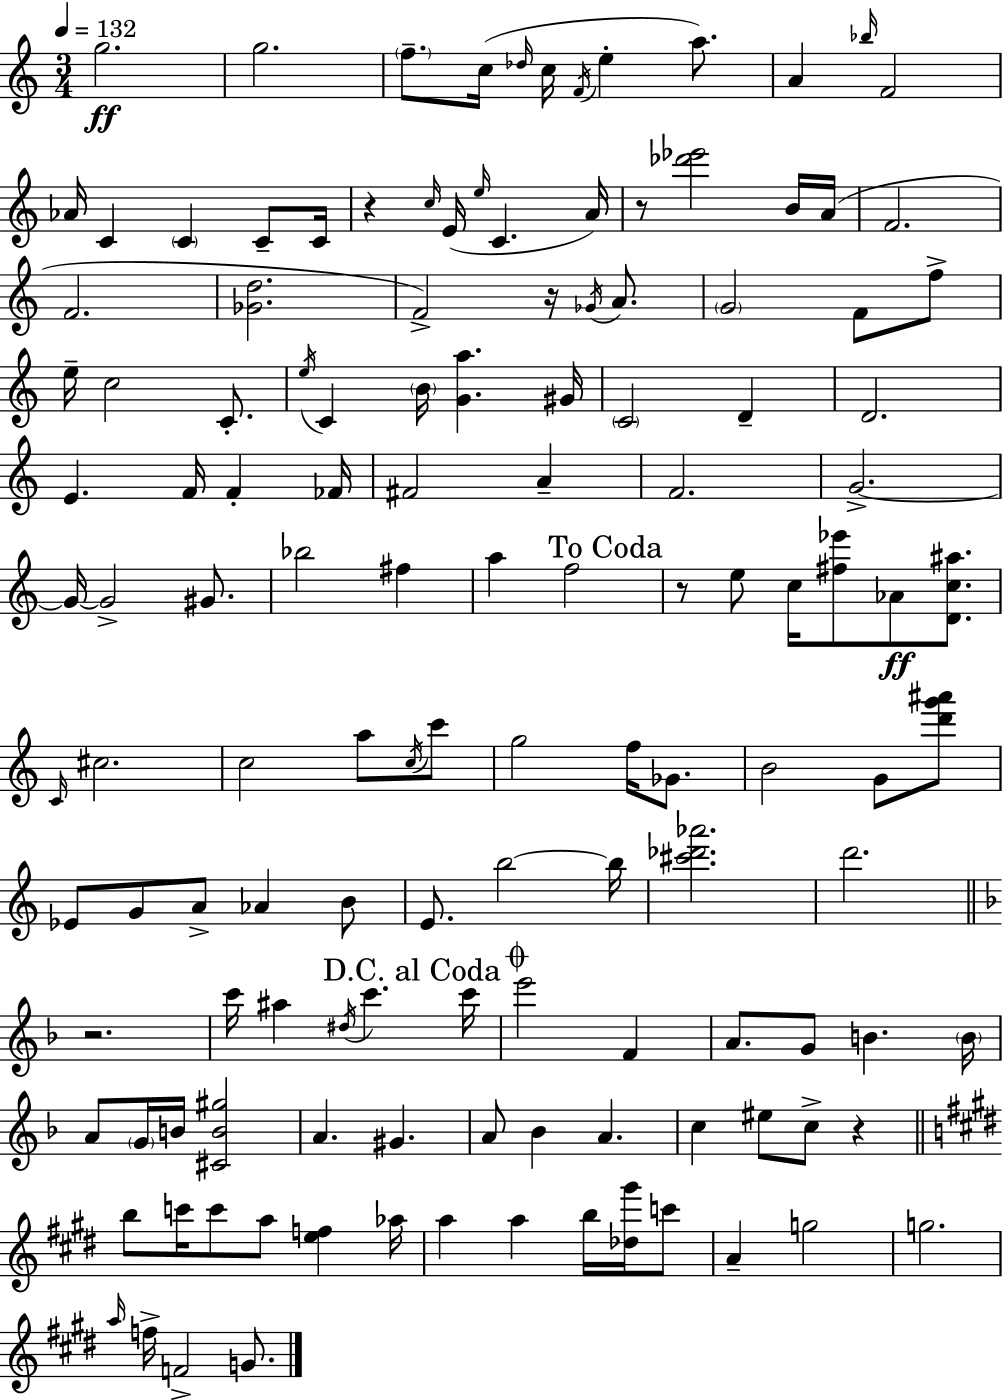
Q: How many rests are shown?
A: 6